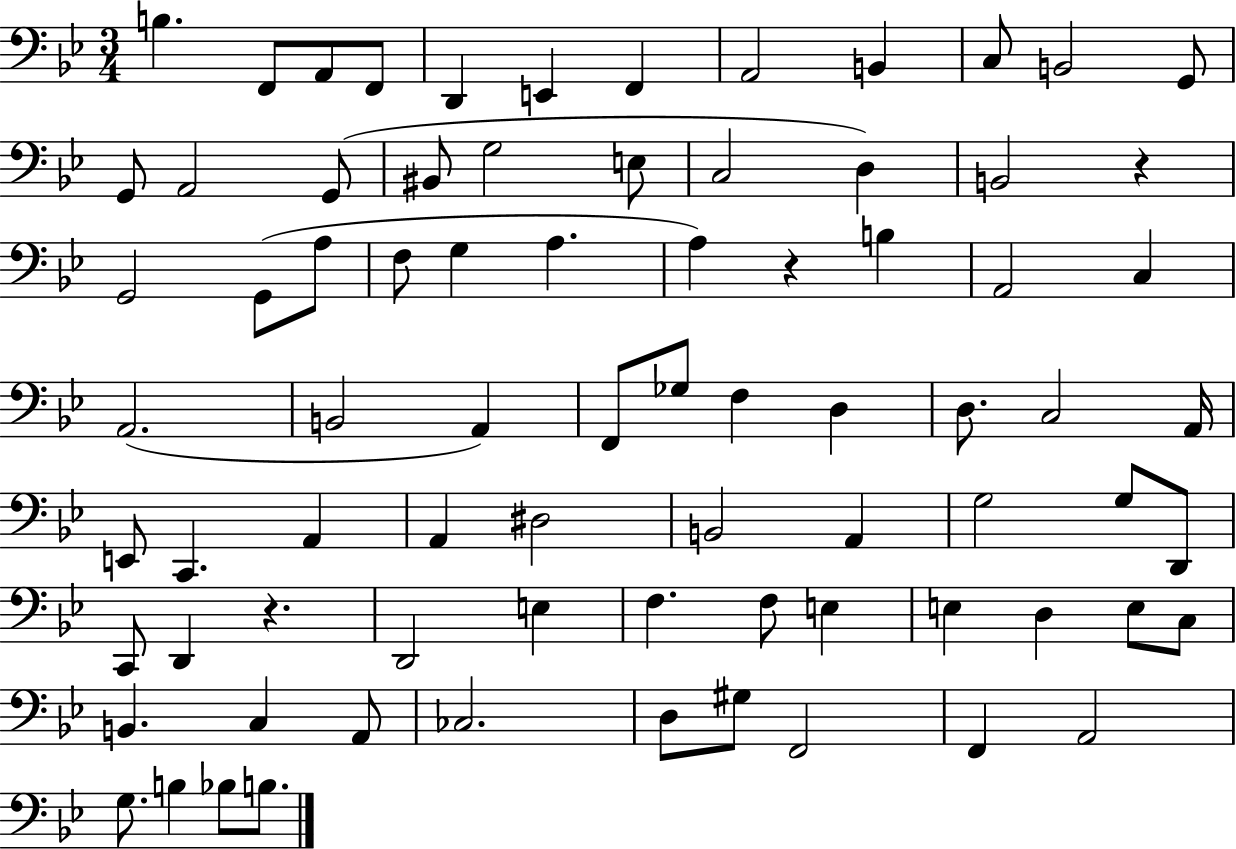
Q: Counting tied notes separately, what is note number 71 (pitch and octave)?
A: A2